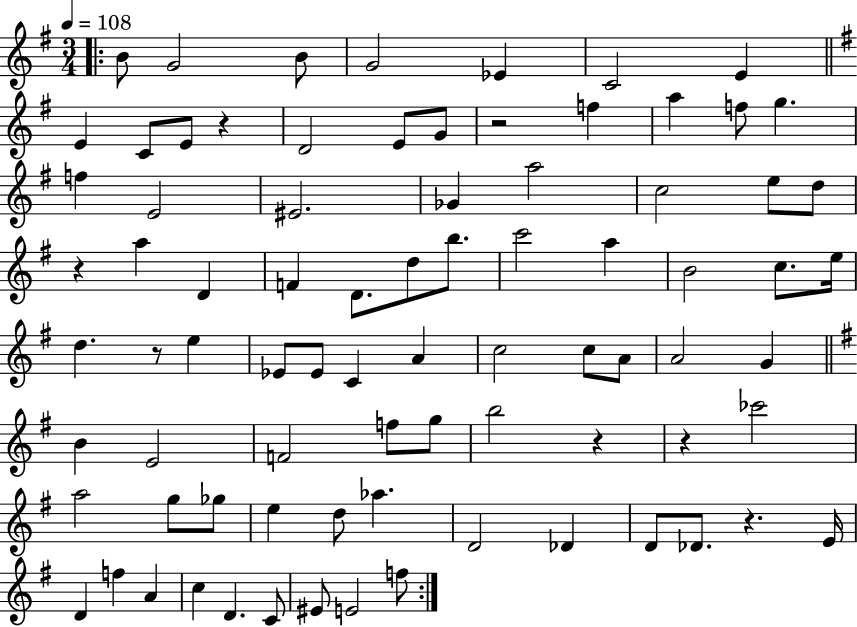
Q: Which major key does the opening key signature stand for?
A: G major